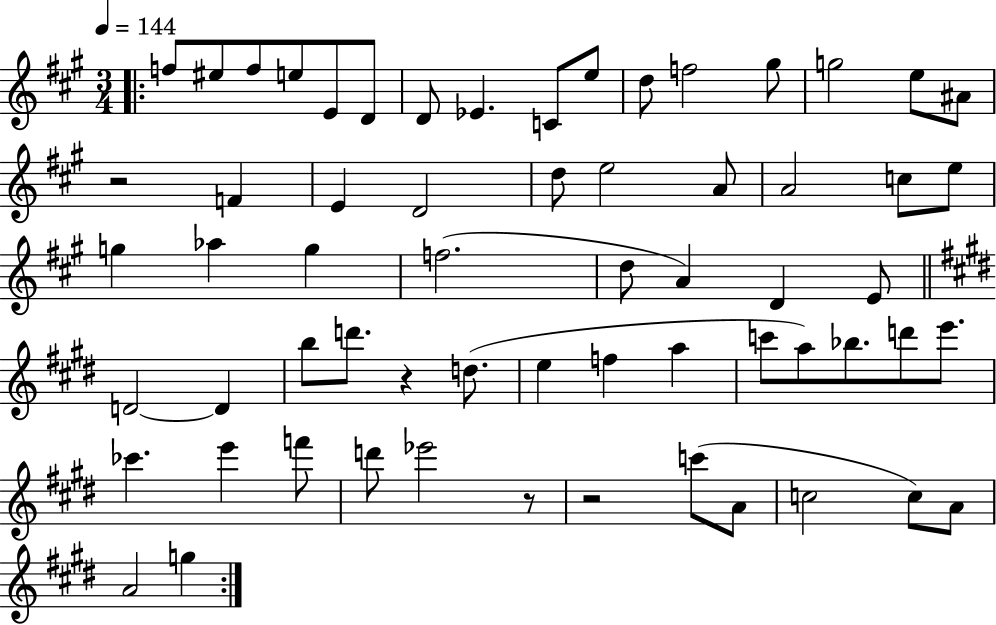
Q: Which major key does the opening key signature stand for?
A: A major